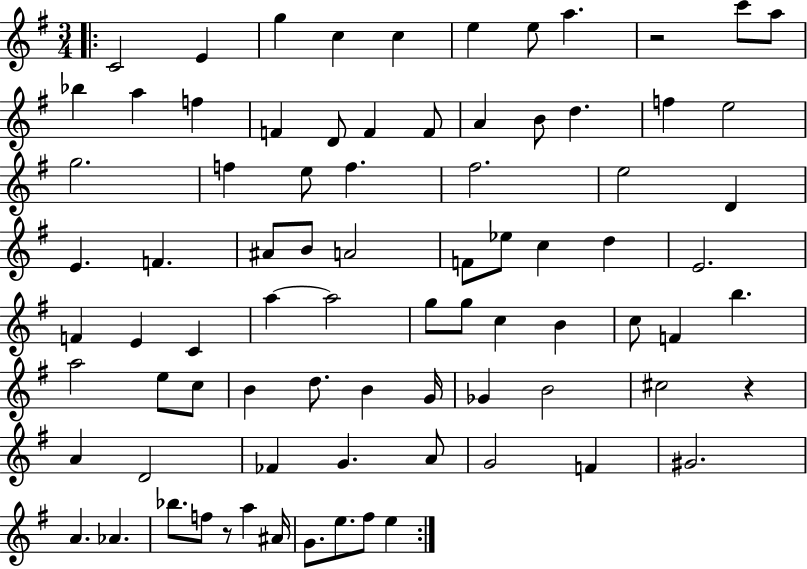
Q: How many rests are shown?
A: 3